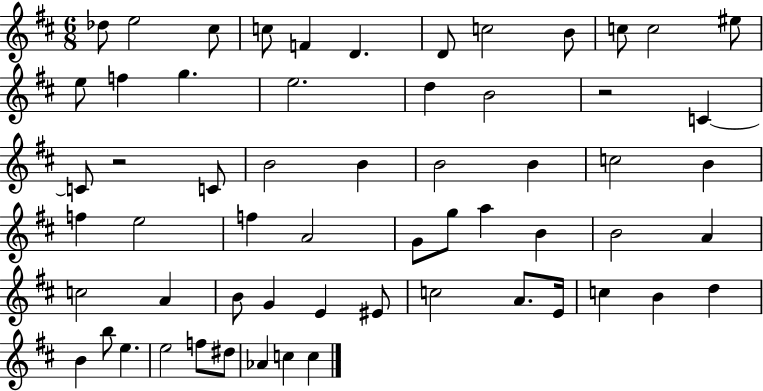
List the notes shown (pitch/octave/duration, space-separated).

Db5/e E5/h C#5/e C5/e F4/q D4/q. D4/e C5/h B4/e C5/e C5/h E#5/e E5/e F5/q G5/q. E5/h. D5/q B4/h R/h C4/q C4/e R/h C4/e B4/h B4/q B4/h B4/q C5/h B4/q F5/q E5/h F5/q A4/h G4/e G5/e A5/q B4/q B4/h A4/q C5/h A4/q B4/e G4/q E4/q E#4/e C5/h A4/e. E4/s C5/q B4/q D5/q B4/q B5/e E5/q. E5/h F5/e D#5/e Ab4/q C5/q C5/q